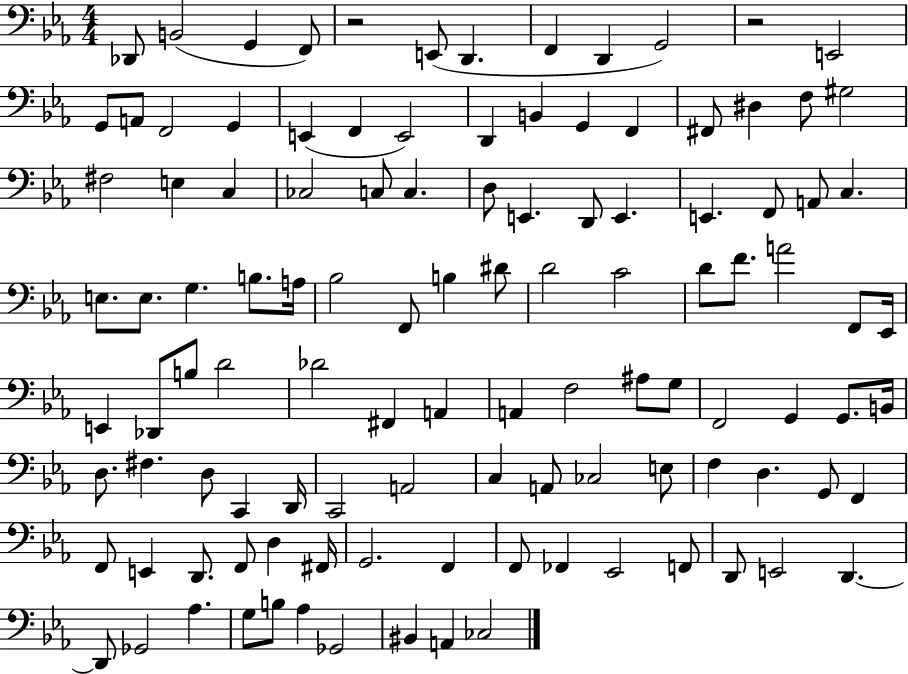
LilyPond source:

{
  \clef bass
  \numericTimeSignature
  \time 4/4
  \key ees \major
  des,8 b,2( g,4 f,8) | r2 e,8( d,4. | f,4 d,4 g,2) | r2 e,2 | \break g,8 a,8 f,2 g,4 | e,4( f,4 e,2) | d,4 b,4 g,4 f,4 | fis,8 dis4 f8 gis2 | \break fis2 e4 c4 | ces2 c8 c4. | d8 e,4. d,8 e,4. | e,4. f,8 a,8 c4. | \break e8. e8. g4. b8. a16 | bes2 f,8 b4 dis'8 | d'2 c'2 | d'8 f'8. a'2 f,8 ees,16 | \break e,4 des,8 b8 d'2 | des'2 fis,4 a,4 | a,4 f2 ais8 g8 | f,2 g,4 g,8. b,16 | \break d8. fis4. d8 c,4 d,16 | c,2 a,2 | c4 a,8 ces2 e8 | f4 d4. g,8 f,4 | \break f,8 e,4 d,8. f,8 d4 fis,16 | g,2. f,4 | f,8 fes,4 ees,2 f,8 | d,8 e,2 d,4.~ | \break d,8 ges,2 aes4. | g8 b8 aes4 ges,2 | bis,4 a,4 ces2 | \bar "|."
}